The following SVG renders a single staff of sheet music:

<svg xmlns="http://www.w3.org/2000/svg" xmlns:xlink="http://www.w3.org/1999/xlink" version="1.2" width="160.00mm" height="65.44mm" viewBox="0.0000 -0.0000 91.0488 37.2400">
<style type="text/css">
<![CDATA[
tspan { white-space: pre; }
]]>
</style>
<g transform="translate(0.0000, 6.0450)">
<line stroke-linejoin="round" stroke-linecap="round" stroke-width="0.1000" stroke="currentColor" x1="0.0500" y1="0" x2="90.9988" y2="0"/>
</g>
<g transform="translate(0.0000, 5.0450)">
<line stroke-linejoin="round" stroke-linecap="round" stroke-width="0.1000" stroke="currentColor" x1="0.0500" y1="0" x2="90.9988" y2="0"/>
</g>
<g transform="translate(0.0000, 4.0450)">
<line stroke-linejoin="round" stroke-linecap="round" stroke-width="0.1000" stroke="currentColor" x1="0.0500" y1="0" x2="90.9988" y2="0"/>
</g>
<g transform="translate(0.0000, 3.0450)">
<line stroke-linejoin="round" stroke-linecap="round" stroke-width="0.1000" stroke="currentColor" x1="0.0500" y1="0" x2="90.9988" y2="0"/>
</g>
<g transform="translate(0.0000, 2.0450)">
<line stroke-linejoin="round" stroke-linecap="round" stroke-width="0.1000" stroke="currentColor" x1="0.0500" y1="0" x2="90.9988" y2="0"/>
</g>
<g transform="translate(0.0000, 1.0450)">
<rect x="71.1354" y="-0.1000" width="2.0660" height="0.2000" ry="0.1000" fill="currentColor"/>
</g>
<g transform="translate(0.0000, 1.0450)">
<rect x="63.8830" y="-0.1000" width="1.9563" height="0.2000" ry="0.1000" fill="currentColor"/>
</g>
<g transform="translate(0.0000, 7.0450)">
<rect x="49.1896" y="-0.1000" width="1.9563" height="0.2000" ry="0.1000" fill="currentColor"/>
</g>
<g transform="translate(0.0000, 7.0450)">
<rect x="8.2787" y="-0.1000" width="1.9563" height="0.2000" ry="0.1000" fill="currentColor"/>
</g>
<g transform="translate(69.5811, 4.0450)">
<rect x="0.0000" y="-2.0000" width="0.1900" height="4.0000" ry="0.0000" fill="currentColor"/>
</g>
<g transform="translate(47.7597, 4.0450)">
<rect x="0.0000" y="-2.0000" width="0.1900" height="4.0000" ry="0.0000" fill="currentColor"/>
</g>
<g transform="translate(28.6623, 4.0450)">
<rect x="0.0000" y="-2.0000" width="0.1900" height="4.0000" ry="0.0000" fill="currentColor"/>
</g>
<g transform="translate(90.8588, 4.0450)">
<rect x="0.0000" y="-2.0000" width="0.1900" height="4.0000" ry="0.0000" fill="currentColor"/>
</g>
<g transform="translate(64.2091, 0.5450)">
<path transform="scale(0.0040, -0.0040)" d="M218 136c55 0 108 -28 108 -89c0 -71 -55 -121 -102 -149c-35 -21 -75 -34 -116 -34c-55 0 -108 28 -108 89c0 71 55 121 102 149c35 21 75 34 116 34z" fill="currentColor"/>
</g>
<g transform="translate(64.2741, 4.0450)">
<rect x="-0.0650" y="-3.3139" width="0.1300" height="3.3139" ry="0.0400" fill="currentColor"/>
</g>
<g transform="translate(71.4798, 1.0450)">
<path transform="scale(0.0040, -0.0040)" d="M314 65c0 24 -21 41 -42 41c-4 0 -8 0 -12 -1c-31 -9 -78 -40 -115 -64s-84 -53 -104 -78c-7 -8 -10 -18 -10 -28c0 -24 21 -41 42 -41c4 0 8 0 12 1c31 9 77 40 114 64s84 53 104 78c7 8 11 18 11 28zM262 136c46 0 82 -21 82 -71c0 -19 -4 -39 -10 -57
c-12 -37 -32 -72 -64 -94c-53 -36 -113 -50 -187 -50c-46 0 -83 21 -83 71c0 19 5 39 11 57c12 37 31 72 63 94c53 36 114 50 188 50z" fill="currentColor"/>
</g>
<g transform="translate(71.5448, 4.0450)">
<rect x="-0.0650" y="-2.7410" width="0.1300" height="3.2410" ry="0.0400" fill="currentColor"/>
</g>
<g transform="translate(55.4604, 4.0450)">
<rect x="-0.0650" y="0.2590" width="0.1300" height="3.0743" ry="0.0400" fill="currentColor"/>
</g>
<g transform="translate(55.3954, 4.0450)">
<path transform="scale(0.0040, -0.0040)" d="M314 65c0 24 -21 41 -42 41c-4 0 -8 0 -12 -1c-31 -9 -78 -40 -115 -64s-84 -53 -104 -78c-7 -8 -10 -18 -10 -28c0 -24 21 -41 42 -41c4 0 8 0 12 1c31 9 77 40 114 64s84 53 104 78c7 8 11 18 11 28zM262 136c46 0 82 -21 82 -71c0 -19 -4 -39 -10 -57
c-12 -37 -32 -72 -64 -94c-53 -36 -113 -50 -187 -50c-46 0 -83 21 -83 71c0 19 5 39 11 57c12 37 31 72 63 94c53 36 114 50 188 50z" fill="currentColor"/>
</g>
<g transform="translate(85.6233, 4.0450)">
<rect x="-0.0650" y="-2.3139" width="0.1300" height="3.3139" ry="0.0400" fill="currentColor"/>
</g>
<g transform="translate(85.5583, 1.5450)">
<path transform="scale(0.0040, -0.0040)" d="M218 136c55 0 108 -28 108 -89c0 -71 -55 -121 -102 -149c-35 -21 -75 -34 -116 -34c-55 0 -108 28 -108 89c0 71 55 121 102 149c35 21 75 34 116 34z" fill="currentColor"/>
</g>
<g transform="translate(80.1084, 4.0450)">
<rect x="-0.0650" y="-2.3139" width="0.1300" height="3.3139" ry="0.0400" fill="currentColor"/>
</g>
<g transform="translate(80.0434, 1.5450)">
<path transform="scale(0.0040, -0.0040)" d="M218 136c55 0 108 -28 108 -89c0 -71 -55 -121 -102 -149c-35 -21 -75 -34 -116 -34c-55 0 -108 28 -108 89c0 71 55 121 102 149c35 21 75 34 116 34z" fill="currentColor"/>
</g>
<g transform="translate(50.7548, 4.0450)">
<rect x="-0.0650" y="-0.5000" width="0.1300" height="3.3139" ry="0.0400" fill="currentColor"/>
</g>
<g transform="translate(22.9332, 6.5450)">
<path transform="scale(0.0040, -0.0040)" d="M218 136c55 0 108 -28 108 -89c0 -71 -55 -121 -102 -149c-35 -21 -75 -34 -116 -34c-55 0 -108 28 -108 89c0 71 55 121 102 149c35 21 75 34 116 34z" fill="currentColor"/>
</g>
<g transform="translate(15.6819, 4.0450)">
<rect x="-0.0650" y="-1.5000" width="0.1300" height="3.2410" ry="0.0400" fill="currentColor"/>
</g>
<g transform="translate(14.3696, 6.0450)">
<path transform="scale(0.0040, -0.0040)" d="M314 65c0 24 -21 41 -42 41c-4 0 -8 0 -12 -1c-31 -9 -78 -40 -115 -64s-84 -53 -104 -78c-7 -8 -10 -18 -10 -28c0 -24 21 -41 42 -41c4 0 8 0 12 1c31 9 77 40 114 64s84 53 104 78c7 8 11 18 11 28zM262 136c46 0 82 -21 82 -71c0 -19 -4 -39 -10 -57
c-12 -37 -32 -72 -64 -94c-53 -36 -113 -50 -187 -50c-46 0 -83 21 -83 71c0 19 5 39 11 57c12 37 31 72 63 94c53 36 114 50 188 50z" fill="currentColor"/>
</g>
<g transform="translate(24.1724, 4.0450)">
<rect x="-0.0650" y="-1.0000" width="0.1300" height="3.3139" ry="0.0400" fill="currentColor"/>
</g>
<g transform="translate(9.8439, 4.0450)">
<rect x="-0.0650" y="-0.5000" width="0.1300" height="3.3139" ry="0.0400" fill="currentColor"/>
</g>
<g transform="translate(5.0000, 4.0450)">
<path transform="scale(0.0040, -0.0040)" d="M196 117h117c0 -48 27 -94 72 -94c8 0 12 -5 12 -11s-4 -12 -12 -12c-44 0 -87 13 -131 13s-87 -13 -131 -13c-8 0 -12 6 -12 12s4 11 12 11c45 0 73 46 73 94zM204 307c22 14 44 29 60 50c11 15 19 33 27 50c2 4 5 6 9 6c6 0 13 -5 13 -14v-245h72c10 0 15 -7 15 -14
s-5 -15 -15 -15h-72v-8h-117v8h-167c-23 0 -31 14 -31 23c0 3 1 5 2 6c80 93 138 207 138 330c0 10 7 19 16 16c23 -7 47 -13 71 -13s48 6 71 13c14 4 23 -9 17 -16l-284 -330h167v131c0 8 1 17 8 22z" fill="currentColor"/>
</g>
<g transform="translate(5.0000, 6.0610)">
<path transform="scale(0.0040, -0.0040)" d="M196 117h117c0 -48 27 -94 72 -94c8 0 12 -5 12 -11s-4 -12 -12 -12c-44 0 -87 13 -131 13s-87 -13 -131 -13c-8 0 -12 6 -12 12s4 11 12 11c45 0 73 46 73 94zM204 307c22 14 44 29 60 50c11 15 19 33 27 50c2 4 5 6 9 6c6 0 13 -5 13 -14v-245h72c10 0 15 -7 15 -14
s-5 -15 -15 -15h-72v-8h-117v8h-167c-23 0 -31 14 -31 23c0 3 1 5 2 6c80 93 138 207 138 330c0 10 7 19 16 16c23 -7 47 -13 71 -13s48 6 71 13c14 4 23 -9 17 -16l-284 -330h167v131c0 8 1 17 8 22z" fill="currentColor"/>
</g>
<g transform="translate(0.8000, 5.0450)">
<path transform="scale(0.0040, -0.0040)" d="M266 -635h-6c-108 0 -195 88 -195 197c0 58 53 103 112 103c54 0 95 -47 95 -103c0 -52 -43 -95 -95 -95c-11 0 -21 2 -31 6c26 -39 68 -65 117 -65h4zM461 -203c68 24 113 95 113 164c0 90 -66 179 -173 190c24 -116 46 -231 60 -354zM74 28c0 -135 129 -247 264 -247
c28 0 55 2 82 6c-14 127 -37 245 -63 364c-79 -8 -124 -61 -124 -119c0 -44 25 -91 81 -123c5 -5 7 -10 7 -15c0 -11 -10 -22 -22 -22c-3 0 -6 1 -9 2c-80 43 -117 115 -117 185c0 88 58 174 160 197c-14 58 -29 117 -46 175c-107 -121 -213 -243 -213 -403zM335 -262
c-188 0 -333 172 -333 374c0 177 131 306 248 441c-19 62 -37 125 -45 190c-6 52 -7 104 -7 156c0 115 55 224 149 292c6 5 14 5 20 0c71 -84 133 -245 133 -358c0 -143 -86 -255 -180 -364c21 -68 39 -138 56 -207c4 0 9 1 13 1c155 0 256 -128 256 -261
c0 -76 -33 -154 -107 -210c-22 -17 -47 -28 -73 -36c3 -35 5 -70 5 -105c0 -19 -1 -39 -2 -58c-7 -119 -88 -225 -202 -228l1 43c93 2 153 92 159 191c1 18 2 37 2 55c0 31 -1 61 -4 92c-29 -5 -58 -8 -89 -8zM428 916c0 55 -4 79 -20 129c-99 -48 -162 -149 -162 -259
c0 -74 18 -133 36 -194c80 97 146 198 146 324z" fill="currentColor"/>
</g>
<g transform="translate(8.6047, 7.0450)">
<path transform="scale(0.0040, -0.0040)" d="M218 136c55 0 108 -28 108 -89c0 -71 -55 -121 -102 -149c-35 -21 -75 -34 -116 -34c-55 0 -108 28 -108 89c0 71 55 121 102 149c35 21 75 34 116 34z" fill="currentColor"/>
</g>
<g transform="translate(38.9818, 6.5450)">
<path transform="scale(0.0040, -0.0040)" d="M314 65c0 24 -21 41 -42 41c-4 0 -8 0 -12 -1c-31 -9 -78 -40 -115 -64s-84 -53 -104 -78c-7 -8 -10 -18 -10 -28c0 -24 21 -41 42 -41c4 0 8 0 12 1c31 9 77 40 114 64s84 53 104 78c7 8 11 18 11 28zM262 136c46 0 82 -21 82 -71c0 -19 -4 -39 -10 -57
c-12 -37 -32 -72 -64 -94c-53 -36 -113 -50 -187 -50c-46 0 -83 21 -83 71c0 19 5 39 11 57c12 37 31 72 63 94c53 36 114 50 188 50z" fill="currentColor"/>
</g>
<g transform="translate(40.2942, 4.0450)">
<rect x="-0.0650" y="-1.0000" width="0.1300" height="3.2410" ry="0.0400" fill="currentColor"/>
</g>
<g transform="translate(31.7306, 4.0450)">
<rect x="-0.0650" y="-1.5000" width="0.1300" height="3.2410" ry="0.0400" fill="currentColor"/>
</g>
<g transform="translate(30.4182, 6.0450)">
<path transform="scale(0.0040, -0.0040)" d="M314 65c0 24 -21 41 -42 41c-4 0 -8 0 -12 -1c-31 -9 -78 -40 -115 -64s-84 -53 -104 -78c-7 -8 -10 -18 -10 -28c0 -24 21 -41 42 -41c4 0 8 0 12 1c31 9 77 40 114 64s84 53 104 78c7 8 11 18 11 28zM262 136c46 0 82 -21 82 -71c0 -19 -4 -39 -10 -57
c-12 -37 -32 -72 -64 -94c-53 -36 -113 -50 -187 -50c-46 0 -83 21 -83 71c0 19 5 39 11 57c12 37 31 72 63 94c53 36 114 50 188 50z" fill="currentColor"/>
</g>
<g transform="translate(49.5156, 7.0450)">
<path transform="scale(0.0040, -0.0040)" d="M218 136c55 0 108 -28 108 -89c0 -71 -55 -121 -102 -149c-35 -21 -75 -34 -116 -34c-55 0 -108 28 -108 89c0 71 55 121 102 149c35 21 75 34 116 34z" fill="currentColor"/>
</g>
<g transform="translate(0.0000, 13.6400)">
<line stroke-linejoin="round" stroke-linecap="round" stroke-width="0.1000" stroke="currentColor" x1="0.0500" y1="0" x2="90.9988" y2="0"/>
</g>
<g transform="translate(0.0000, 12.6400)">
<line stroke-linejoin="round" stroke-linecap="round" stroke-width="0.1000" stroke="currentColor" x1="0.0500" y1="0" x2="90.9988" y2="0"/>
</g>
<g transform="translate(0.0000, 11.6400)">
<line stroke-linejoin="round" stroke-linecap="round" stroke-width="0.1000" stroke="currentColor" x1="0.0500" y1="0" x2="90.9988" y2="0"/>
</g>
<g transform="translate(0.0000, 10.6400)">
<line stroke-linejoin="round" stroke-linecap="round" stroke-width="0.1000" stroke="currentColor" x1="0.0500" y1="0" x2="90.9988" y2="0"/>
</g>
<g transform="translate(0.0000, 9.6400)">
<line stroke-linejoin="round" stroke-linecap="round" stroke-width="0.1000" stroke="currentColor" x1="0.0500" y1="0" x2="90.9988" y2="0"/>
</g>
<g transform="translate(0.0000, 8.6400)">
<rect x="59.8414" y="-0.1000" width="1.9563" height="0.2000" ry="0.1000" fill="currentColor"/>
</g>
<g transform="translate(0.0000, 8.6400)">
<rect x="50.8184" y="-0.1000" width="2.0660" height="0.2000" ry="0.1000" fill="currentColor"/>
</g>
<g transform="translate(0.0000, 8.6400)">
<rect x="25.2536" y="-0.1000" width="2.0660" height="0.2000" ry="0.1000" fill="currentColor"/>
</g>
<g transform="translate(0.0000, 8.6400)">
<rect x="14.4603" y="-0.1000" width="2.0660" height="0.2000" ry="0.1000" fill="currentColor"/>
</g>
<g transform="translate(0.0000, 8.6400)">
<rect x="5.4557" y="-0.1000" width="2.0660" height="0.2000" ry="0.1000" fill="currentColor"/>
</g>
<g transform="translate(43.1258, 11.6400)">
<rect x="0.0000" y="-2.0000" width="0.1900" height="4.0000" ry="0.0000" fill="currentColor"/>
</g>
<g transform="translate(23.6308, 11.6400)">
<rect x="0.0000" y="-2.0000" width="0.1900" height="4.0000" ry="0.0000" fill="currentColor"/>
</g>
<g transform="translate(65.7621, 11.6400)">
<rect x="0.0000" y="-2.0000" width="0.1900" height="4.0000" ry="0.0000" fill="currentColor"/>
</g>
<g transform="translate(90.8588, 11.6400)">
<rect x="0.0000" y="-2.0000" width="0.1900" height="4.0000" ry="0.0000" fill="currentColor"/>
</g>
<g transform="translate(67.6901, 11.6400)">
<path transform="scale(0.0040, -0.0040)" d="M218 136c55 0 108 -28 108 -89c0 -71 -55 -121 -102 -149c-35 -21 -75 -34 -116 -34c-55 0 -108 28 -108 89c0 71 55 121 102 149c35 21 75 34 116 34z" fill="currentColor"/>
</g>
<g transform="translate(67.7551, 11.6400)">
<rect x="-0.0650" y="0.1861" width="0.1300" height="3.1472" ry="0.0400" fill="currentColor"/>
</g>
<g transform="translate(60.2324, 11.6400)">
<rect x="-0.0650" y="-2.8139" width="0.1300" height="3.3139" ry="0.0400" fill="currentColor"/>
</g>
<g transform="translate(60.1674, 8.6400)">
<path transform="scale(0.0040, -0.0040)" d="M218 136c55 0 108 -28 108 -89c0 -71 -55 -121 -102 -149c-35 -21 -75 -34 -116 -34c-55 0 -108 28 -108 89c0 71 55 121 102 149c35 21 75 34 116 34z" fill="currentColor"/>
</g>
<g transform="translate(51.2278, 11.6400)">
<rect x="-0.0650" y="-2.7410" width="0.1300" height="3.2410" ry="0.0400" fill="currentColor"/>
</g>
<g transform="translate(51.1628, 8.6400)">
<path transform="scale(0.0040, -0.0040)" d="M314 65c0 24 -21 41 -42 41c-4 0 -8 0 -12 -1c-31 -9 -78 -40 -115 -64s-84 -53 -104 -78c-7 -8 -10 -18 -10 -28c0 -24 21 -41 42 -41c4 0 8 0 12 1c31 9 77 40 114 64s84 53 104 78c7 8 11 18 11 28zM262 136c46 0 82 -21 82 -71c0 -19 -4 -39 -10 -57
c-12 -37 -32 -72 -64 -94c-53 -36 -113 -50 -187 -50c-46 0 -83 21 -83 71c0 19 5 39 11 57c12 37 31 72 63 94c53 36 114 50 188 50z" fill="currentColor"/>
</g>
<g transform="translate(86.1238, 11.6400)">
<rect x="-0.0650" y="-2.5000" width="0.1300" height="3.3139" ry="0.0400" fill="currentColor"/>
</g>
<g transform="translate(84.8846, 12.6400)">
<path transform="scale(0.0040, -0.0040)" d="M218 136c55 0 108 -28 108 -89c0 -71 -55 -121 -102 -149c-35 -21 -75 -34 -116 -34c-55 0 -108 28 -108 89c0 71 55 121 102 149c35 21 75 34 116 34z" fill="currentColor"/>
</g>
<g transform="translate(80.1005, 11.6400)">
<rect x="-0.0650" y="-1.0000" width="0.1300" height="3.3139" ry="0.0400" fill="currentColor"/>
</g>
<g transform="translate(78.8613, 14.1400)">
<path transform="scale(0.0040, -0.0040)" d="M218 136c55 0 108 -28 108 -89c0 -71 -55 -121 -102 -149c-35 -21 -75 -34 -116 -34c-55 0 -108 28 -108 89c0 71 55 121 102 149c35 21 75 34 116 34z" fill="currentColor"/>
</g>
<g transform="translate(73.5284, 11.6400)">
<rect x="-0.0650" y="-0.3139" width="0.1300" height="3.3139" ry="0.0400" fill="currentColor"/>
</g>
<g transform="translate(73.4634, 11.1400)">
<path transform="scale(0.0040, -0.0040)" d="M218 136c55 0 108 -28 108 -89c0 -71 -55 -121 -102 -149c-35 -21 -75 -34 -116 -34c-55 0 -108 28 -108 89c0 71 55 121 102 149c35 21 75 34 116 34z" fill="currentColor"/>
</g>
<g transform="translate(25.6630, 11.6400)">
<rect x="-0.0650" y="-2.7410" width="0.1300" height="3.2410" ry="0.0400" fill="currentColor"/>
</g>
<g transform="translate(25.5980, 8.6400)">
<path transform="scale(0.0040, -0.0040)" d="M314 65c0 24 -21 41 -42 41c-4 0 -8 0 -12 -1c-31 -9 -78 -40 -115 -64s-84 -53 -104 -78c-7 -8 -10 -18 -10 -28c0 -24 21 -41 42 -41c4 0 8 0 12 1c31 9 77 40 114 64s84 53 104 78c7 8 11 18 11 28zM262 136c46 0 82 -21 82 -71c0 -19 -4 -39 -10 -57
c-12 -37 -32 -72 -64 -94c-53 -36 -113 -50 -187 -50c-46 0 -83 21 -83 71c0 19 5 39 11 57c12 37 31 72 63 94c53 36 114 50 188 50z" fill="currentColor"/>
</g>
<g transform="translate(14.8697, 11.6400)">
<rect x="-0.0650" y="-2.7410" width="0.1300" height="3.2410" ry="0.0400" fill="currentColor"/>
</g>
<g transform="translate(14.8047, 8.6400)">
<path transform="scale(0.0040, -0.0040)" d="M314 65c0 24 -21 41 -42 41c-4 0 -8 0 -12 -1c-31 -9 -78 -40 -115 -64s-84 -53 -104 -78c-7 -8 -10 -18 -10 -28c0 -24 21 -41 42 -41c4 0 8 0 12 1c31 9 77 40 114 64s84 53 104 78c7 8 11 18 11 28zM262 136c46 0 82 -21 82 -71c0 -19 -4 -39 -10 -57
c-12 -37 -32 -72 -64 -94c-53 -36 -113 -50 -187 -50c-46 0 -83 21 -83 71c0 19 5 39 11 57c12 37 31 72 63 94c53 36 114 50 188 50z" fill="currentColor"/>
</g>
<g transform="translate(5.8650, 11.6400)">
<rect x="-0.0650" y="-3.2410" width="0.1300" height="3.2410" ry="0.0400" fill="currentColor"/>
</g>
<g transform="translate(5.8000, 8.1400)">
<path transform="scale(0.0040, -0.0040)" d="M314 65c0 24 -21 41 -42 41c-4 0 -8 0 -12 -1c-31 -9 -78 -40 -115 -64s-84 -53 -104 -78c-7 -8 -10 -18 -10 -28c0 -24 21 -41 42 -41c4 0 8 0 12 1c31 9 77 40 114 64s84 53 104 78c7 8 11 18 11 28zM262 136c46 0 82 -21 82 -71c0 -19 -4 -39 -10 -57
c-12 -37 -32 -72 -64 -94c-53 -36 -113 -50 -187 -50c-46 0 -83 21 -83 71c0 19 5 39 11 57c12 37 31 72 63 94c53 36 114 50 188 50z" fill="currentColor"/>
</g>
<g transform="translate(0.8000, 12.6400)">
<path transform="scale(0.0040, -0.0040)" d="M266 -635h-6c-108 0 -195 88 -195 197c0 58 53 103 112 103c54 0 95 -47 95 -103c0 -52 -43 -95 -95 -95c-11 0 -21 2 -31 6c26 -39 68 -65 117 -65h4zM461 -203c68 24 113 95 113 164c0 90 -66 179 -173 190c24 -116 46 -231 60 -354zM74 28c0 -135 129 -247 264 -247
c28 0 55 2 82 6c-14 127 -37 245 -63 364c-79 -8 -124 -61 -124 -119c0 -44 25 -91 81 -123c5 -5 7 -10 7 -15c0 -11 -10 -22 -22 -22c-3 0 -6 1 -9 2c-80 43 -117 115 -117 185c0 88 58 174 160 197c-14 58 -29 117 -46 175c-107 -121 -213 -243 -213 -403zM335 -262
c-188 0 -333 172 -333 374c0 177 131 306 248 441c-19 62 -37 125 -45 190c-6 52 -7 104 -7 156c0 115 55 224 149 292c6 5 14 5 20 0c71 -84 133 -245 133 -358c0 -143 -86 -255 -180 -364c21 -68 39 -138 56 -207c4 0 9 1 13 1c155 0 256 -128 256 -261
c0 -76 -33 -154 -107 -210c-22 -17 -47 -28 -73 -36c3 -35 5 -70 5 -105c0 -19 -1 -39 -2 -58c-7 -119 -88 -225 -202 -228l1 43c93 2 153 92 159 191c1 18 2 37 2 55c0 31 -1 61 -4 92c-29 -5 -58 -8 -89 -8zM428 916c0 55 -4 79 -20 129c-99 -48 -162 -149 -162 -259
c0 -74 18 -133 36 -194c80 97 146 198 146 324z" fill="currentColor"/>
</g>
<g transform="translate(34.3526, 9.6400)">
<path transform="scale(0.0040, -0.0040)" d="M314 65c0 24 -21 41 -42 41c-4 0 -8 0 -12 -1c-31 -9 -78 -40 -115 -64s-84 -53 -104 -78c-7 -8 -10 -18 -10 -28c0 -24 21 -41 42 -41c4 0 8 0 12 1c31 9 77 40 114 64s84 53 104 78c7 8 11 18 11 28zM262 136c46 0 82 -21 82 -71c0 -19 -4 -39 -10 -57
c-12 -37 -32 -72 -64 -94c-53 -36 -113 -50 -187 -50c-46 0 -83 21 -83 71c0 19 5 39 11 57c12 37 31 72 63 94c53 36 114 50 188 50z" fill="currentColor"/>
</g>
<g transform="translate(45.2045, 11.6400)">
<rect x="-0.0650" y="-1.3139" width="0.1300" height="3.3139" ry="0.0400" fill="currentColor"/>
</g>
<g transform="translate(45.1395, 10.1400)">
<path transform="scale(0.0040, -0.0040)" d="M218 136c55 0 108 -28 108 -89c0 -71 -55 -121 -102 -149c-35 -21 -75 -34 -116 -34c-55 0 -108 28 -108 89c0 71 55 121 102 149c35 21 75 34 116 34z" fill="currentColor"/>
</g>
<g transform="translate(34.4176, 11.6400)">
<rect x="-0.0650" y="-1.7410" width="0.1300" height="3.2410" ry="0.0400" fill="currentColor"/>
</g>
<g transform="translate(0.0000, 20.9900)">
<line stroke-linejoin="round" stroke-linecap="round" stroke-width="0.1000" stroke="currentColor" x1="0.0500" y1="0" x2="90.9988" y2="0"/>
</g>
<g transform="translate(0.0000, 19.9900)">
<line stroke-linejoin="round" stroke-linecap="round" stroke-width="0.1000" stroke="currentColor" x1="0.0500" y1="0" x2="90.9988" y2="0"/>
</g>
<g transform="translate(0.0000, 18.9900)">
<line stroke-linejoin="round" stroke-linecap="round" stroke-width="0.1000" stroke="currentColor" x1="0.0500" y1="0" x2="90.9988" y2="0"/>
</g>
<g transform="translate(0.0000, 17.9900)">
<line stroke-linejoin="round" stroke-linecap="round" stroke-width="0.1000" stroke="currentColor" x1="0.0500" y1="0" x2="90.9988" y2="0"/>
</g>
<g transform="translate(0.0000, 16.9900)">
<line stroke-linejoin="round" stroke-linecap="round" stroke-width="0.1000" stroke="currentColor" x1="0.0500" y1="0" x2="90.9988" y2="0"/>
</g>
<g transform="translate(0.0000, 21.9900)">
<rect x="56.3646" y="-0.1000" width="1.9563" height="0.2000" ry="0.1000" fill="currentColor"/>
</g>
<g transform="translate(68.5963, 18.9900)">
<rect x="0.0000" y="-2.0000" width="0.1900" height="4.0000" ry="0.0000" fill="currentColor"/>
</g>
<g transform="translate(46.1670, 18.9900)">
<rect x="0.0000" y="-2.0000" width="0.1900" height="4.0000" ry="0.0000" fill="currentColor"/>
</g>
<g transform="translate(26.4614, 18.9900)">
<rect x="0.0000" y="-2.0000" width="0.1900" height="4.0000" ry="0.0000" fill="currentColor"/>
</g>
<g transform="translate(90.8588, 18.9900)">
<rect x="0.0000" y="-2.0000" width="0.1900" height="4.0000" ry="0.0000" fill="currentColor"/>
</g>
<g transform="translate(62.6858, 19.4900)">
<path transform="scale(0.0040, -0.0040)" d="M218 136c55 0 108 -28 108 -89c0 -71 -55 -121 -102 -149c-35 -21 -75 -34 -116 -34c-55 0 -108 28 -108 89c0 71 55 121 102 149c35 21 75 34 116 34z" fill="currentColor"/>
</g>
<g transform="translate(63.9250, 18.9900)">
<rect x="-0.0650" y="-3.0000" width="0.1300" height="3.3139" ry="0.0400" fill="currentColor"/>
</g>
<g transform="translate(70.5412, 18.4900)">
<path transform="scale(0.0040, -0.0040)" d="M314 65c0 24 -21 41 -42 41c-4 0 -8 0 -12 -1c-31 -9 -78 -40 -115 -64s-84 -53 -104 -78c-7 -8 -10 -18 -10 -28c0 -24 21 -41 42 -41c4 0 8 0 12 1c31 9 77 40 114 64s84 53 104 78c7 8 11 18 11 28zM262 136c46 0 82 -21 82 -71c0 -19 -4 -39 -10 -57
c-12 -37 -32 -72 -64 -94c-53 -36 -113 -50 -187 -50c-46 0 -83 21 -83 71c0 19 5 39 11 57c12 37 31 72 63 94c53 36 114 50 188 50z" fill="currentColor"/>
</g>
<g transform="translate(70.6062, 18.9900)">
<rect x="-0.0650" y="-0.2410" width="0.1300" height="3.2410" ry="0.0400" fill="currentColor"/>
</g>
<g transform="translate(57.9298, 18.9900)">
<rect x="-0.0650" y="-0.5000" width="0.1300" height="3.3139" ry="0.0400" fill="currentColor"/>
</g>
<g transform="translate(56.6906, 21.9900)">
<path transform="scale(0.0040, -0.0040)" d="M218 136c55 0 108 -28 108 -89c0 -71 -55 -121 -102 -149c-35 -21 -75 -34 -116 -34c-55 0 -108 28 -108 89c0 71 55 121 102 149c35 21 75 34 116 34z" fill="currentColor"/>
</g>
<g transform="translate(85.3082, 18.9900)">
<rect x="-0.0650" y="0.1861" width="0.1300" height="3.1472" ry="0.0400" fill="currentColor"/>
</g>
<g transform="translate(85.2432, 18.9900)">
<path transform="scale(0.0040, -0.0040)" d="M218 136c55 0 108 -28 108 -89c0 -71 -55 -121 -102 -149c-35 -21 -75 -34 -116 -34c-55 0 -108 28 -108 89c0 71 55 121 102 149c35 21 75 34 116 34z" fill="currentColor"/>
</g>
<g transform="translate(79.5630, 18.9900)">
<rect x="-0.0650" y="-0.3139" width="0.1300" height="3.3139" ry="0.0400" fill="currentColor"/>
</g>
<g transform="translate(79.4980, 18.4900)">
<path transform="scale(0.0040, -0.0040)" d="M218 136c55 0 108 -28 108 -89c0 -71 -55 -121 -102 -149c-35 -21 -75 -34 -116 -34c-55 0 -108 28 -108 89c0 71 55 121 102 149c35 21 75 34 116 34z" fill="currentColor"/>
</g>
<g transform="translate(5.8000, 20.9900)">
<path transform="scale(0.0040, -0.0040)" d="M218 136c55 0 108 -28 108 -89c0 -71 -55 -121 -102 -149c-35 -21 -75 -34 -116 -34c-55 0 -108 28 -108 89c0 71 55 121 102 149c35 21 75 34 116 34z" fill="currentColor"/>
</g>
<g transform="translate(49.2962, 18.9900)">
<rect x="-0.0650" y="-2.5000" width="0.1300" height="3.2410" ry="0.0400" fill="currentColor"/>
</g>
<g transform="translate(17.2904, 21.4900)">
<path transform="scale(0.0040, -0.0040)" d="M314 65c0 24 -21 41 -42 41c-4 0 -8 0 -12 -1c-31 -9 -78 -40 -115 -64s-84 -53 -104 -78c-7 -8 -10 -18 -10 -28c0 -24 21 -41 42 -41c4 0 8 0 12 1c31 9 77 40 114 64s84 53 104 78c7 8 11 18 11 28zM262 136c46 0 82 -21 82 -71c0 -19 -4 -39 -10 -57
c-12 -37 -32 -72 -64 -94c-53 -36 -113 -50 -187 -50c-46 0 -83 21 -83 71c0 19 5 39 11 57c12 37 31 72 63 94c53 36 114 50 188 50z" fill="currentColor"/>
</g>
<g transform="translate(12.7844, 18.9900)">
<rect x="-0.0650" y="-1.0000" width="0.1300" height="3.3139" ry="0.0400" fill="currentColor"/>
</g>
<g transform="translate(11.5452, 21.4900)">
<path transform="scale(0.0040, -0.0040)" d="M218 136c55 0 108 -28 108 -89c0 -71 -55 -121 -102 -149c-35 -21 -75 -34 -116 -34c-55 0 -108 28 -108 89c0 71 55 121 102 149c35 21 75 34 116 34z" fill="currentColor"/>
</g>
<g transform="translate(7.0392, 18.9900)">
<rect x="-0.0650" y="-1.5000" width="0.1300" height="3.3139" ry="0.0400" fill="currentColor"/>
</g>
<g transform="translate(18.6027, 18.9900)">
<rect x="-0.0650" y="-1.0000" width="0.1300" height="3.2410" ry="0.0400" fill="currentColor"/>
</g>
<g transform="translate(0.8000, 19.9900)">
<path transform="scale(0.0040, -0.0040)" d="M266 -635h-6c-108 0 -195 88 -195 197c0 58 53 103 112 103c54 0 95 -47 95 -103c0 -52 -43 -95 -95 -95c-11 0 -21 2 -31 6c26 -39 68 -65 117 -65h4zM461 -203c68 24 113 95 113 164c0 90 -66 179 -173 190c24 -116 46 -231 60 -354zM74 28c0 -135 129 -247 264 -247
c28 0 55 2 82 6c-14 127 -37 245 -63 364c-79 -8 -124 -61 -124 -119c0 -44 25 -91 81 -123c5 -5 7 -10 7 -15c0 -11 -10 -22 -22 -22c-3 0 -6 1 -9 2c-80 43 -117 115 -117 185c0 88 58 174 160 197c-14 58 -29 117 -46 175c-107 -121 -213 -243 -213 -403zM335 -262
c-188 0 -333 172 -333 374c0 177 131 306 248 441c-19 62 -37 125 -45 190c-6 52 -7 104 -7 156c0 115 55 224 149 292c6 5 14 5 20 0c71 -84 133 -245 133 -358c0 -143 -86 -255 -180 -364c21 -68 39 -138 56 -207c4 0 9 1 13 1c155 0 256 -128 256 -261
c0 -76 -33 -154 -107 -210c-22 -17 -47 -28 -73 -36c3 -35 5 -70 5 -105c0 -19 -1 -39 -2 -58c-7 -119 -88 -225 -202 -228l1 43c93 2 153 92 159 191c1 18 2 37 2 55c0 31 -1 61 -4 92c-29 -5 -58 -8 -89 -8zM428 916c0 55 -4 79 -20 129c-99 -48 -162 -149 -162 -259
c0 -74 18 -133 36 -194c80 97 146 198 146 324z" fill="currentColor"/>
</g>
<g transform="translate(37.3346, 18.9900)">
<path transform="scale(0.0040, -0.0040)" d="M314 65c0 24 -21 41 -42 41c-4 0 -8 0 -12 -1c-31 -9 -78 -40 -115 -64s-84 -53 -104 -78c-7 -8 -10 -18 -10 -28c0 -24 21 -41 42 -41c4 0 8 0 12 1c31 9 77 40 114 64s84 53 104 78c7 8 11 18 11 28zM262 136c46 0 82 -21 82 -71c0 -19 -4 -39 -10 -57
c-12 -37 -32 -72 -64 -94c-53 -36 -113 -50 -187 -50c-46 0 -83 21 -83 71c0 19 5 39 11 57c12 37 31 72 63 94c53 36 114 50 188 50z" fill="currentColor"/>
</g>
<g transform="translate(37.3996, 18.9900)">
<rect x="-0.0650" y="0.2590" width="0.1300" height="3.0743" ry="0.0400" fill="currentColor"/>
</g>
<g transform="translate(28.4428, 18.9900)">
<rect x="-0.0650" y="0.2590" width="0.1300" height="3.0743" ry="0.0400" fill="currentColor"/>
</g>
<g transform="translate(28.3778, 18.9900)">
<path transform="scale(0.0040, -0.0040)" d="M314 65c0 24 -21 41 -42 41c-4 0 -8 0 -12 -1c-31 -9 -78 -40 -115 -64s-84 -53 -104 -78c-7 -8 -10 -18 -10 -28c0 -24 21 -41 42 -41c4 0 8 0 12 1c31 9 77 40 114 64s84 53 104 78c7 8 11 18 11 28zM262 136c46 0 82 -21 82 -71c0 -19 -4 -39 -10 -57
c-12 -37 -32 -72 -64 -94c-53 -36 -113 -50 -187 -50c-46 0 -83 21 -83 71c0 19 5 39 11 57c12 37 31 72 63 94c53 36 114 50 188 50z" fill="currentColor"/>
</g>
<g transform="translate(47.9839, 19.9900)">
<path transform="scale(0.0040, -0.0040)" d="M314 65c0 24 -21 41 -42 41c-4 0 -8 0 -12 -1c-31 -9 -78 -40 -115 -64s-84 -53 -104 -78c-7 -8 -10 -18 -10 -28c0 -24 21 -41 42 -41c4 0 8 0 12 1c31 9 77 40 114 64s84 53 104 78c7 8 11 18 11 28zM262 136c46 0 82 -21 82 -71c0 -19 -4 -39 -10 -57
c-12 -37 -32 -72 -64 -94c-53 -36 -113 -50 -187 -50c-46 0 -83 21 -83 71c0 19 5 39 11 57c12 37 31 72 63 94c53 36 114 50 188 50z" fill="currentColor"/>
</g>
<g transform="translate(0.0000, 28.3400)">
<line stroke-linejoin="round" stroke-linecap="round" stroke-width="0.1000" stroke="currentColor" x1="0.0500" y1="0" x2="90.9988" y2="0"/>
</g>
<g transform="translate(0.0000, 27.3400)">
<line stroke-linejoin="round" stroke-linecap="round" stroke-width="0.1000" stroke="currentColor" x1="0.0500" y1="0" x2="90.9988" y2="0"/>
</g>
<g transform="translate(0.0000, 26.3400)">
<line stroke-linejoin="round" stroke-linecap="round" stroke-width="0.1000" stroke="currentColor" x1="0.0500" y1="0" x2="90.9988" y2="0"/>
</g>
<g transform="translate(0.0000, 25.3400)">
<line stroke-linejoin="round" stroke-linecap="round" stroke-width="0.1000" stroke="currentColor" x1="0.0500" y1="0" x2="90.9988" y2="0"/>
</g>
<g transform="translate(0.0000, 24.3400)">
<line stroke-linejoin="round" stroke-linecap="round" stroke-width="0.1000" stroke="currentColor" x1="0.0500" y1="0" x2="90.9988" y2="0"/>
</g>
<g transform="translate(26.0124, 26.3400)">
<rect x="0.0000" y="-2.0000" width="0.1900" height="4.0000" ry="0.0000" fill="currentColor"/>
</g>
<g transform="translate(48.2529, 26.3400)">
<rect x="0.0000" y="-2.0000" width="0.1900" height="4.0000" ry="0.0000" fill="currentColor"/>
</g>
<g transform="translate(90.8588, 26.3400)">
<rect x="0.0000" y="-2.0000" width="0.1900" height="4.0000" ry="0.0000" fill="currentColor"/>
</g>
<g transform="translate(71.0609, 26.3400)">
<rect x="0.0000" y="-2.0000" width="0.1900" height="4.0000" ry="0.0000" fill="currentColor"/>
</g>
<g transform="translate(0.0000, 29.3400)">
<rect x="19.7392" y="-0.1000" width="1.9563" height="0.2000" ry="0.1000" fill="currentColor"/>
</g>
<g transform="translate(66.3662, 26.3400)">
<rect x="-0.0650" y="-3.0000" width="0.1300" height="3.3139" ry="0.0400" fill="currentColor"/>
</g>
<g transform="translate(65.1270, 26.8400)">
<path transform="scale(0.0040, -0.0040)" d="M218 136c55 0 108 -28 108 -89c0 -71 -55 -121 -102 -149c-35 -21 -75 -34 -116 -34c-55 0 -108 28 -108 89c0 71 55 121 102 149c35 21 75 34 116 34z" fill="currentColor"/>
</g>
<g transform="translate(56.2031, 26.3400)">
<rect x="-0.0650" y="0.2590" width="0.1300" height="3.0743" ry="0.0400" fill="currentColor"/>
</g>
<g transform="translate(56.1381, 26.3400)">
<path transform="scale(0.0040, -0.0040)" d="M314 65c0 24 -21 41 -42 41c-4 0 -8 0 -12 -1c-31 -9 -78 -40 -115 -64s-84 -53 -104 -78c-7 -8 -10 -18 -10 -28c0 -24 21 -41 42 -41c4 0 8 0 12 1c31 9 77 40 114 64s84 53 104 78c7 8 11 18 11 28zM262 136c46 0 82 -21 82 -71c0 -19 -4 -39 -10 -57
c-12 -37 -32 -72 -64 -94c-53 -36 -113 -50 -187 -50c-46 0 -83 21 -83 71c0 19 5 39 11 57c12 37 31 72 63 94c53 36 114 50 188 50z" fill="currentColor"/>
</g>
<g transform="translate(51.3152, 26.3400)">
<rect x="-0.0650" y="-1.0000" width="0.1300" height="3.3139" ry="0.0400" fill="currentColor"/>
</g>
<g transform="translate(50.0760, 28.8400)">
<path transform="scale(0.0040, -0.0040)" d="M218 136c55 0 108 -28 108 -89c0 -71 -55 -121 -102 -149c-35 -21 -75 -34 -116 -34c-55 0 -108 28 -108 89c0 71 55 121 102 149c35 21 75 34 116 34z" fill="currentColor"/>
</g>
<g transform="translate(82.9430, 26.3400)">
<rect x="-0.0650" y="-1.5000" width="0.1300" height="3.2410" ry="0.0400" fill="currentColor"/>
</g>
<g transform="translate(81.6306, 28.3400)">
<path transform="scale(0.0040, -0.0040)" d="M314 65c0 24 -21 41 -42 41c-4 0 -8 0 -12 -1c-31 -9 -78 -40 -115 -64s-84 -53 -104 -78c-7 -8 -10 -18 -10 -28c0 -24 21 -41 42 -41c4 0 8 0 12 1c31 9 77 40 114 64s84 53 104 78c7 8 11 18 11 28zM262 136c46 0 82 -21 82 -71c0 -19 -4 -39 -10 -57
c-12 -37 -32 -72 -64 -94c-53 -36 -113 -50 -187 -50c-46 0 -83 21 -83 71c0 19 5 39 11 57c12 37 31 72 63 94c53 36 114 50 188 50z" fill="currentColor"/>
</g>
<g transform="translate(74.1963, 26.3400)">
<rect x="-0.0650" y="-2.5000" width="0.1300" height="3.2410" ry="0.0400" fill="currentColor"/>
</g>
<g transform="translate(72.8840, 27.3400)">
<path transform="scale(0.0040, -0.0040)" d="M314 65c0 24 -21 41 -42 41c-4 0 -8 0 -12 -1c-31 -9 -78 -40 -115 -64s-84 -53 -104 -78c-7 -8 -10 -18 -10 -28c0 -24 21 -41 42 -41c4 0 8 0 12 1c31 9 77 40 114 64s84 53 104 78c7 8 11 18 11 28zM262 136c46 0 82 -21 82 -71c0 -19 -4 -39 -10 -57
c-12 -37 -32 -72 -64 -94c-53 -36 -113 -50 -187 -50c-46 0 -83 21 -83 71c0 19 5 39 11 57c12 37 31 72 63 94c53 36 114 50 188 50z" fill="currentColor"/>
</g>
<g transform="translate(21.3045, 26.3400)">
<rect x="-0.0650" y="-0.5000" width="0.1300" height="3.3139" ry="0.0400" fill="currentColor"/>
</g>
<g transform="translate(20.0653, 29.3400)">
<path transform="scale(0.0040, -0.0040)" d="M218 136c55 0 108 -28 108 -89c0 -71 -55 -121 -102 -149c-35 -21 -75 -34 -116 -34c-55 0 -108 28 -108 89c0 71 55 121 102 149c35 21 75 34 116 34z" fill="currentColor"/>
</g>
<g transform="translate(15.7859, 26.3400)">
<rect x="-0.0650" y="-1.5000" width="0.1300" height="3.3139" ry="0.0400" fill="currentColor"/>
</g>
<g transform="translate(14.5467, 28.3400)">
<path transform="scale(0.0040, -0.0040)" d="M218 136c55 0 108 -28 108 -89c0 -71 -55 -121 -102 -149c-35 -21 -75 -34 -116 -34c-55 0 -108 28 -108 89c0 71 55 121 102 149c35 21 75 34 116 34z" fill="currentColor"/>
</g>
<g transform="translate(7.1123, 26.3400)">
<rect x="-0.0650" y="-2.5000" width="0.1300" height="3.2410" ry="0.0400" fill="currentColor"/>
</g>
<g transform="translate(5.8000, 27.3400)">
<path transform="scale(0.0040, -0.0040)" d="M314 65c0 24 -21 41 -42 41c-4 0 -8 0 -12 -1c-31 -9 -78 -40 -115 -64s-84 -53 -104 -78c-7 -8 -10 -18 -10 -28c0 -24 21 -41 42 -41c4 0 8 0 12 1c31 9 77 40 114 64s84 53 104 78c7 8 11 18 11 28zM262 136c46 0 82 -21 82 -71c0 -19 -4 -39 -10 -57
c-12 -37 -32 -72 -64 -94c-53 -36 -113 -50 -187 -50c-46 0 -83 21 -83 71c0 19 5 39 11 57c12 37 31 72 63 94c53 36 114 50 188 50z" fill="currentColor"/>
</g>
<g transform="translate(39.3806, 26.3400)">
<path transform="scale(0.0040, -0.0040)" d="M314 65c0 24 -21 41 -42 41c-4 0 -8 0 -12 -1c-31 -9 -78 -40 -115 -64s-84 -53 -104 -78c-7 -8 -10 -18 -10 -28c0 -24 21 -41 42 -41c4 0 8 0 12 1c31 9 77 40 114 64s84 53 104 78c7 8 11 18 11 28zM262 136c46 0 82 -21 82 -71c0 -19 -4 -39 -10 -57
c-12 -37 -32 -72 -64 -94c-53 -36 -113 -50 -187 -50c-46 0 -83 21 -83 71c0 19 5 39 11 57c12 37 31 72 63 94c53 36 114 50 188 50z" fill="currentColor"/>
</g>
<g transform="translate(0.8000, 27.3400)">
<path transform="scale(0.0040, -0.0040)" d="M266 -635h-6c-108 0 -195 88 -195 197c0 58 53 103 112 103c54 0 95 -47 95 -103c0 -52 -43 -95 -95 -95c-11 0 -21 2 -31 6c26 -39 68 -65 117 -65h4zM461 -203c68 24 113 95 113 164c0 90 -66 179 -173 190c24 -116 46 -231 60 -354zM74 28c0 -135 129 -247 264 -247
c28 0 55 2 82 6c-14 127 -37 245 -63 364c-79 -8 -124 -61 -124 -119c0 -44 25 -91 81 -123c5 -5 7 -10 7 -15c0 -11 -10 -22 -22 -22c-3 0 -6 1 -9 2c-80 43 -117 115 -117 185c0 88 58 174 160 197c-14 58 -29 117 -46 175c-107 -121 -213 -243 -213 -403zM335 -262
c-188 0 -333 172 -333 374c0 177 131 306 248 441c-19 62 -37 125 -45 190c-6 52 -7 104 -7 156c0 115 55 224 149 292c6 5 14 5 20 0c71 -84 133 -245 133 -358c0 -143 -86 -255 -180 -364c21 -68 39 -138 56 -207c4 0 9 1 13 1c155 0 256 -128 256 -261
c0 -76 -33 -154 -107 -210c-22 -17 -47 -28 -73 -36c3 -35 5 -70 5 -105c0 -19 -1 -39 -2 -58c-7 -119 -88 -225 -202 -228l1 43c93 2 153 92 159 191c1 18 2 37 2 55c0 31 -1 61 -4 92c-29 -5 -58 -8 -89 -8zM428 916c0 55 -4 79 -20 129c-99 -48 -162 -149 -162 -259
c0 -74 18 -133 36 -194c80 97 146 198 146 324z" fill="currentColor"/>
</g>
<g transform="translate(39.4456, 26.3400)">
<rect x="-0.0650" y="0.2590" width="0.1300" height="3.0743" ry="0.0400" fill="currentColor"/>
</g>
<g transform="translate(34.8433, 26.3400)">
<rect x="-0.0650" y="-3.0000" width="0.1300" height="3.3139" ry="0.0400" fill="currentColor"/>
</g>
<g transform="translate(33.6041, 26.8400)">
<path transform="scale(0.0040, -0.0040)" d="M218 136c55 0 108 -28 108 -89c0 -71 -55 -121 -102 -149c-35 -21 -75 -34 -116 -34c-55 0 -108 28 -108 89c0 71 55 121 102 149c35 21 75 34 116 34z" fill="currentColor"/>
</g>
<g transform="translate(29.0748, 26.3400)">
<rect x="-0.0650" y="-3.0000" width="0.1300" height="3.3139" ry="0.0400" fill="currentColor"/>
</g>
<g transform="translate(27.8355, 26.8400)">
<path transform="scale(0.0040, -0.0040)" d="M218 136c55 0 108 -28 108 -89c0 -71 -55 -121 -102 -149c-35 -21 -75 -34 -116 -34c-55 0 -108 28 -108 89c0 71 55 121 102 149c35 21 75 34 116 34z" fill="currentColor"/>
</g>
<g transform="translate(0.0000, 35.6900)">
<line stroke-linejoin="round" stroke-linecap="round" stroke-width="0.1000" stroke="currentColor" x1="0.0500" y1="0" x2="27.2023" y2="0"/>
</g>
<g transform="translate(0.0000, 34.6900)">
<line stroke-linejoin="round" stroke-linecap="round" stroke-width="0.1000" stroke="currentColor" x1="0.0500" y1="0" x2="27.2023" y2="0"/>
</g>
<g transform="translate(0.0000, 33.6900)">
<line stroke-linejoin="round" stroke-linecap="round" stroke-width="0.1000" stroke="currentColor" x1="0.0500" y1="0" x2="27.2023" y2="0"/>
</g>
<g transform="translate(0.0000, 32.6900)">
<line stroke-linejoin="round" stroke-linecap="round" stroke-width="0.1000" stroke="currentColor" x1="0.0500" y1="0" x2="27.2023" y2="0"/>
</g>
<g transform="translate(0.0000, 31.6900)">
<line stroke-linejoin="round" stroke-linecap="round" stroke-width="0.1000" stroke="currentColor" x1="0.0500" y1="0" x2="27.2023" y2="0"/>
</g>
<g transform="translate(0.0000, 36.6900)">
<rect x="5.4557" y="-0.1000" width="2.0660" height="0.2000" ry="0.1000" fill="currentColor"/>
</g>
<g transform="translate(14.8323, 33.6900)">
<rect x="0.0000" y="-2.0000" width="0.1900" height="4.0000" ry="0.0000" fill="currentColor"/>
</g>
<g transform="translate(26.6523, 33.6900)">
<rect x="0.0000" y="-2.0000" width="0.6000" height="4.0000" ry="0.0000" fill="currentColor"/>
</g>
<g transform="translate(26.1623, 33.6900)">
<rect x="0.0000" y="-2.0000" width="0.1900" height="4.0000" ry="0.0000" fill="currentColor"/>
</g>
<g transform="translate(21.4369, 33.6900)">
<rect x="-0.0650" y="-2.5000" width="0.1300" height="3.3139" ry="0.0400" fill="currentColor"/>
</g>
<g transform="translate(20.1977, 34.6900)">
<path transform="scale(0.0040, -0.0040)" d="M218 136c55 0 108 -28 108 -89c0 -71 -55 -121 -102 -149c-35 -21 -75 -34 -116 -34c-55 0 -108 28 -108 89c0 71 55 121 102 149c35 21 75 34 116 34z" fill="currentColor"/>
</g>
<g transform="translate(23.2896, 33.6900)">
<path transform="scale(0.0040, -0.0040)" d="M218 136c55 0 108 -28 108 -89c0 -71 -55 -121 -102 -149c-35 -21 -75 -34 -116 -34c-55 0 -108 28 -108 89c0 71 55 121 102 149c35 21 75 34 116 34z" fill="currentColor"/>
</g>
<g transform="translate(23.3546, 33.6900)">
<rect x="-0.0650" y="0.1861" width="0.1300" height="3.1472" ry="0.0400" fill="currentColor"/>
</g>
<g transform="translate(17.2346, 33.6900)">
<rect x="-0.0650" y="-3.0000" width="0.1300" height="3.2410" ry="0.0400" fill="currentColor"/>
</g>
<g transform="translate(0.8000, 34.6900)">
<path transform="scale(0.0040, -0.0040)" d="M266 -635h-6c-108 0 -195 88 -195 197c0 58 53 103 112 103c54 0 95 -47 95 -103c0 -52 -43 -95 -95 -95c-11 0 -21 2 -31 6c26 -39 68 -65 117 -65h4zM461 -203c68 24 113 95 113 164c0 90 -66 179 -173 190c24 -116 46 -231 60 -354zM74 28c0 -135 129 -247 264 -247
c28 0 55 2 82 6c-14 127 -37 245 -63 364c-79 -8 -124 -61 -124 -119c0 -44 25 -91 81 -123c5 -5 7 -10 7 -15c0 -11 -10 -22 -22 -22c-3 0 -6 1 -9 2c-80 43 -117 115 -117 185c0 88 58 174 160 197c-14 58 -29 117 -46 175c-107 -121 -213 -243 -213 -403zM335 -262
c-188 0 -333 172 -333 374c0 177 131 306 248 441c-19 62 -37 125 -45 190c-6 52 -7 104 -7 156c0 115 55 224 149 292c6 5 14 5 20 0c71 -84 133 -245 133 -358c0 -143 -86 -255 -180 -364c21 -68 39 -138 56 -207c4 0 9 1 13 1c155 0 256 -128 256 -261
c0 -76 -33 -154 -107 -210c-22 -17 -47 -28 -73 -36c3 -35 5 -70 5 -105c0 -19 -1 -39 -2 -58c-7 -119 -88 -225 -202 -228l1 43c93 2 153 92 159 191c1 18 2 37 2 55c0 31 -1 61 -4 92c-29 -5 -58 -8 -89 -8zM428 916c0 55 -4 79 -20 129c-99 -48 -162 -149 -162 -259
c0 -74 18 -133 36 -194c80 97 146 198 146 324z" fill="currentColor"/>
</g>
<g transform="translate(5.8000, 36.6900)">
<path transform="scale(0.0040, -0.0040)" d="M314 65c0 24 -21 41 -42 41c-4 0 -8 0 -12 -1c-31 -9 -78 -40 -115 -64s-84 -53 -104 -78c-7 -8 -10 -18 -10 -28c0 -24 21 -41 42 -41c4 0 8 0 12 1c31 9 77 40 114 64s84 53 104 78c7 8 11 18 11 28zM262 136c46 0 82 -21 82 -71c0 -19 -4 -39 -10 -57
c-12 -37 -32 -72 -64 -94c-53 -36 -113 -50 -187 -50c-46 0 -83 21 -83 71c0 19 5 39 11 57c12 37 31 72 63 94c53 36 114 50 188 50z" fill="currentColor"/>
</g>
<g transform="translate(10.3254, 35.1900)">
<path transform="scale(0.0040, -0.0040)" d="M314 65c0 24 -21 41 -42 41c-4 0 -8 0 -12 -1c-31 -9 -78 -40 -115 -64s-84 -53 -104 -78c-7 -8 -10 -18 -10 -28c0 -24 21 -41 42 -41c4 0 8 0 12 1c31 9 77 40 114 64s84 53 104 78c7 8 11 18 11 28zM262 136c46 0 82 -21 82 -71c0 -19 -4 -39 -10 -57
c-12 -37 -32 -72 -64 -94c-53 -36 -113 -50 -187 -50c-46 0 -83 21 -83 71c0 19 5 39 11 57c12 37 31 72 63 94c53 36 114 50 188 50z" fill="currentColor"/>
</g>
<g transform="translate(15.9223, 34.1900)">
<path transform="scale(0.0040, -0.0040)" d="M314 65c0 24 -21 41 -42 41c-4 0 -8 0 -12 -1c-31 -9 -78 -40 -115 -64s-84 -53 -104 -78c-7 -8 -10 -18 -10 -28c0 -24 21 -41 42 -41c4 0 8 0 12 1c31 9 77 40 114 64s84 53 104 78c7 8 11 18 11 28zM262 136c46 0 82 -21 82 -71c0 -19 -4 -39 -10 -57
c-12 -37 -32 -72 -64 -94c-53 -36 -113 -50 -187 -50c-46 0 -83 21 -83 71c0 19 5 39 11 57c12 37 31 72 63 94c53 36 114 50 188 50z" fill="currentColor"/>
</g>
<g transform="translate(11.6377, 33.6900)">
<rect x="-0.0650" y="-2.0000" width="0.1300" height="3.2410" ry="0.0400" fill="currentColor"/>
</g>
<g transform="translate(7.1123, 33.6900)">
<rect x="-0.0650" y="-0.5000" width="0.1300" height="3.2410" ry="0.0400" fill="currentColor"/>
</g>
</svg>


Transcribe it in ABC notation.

X:1
T:
M:4/4
L:1/8
K:C
C2 E4 D2 | E4 D4 | C2 B4 b2 | a4 g2 g2 |
b4 a4 | a4 f4 | e2 a4 a2 | B2 c2 D2 G2 |
E2 D2 D4 | B4 B4 | G4 C2 A2 | c4 c2 B2 |
G4 E2 C2 | A2 A2 B4 | D2 B4 A2 | G4 E4 |
C4 F4 | A4 G2 B2 |]